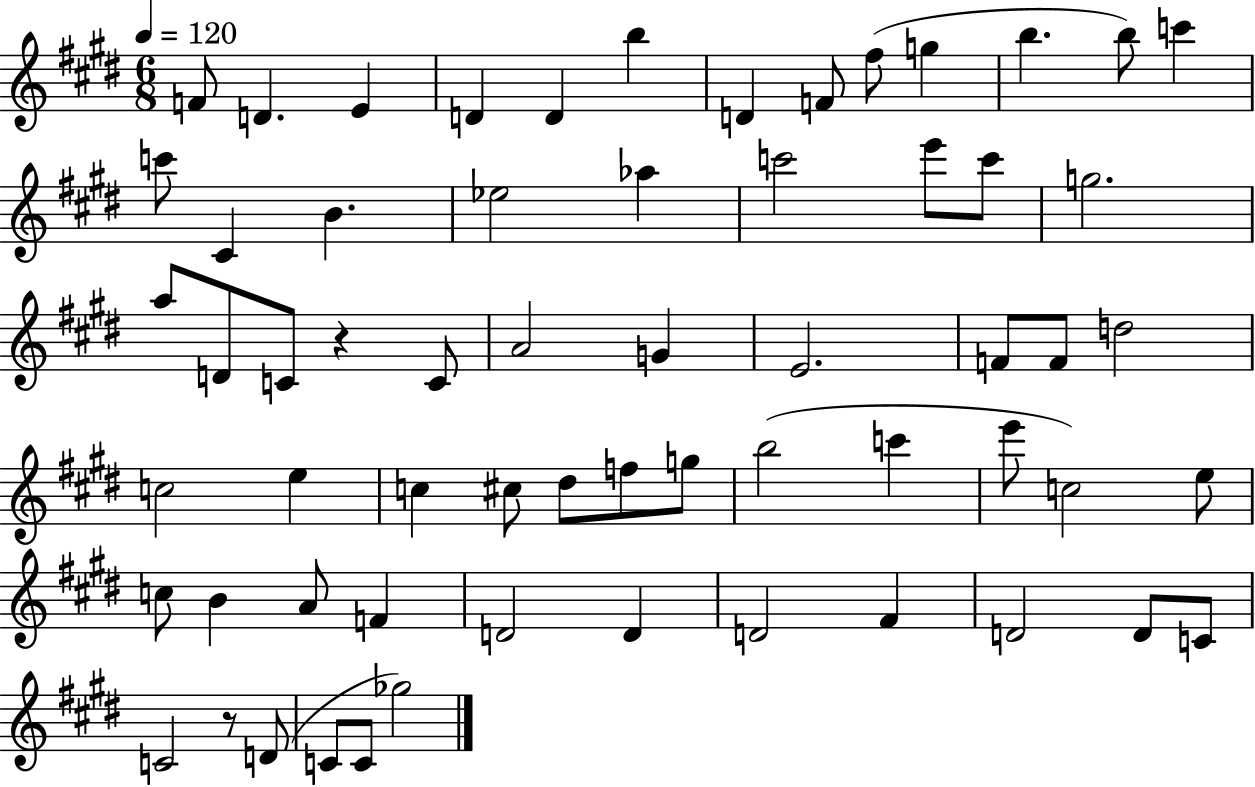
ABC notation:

X:1
T:
M:6/8
L:1/8
Q:1/4=120
K:E
=F =D3 E2 | =D2 =D2 b2 | =D2 =F (^f =g2 | b3 b) =c'2 |
=c' ^C2 B3 | _e4 _a2 | =c'4 e' =c' | =g6 |
a =D =C z2 =C | A4 =G2 | E6 | =F =F =d4 |
=c4 e2 | =c2 ^c d =f =g | (b4 =c'2 | e' =c4) e |
=c B2 A =F2 | =D4 =D2 | =D4 F2 | =D4 =D =C |
=C4 z (=D | =C =C _g4) |]